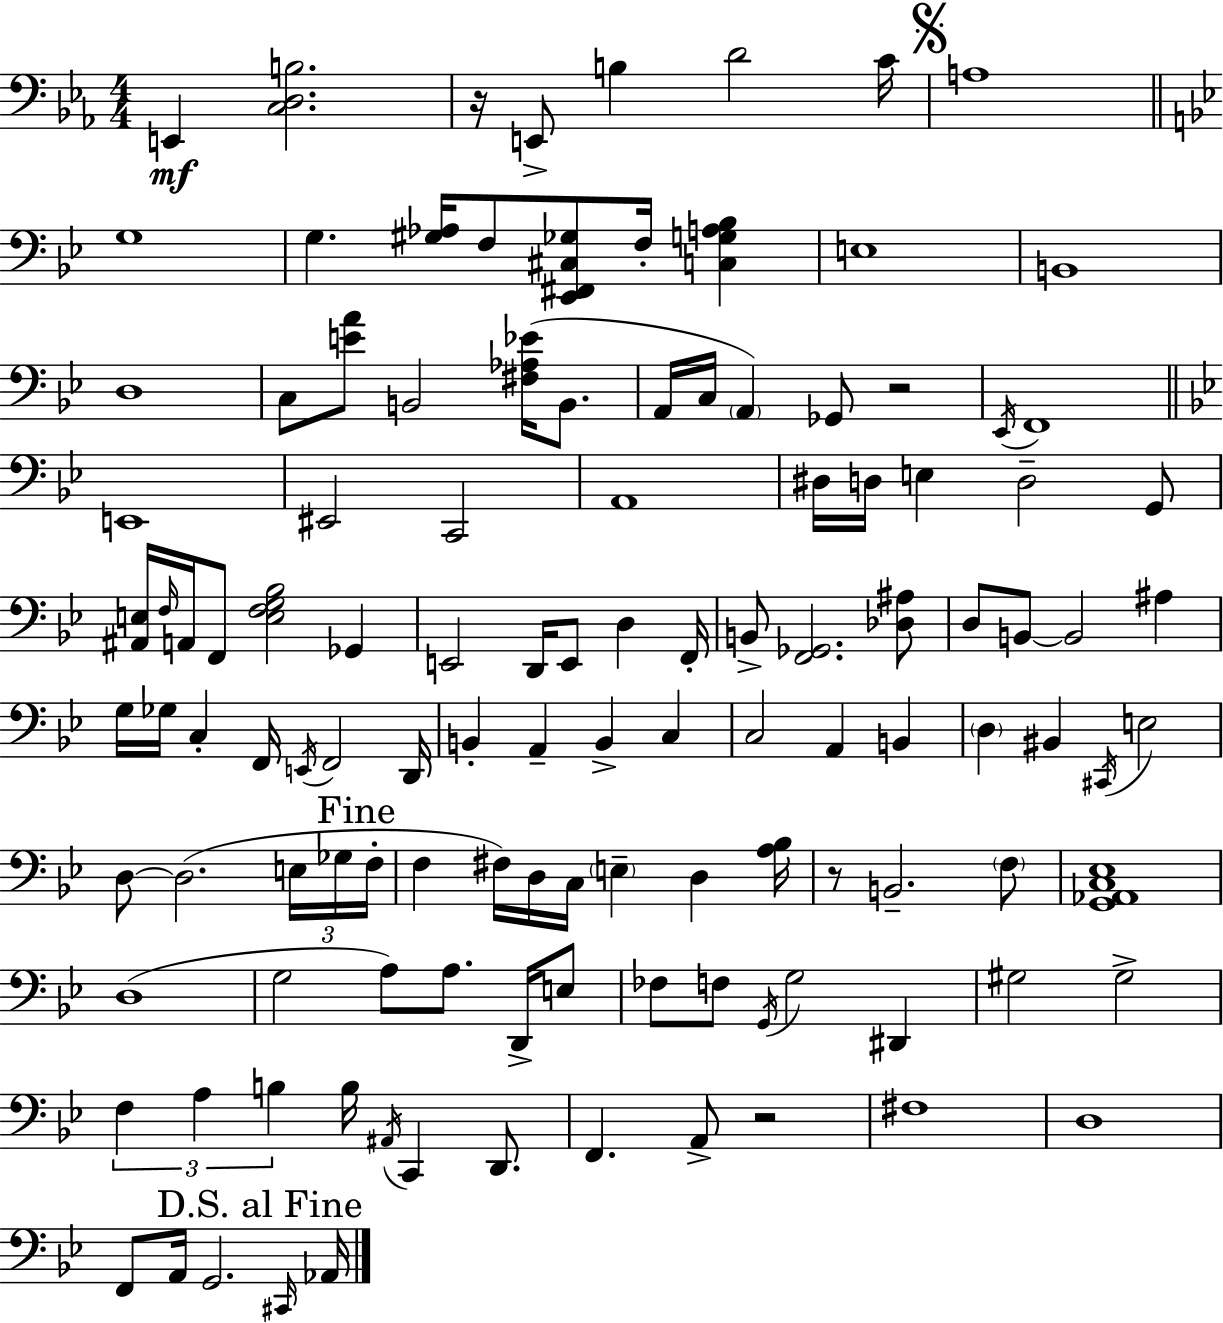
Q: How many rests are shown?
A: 4